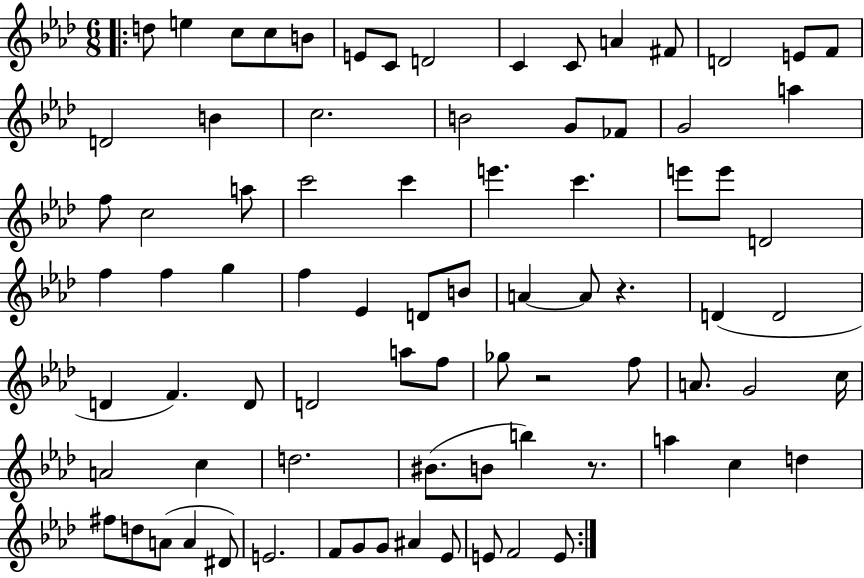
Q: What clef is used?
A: treble